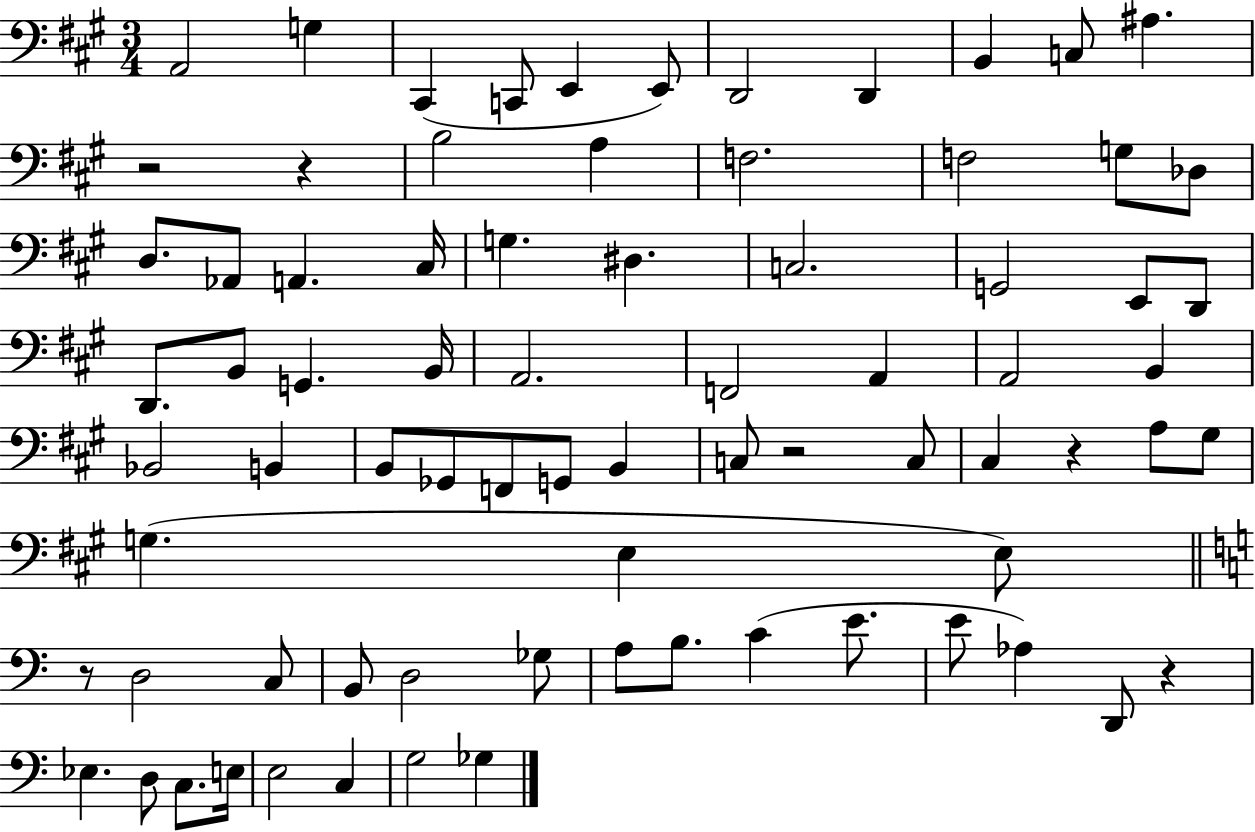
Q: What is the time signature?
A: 3/4